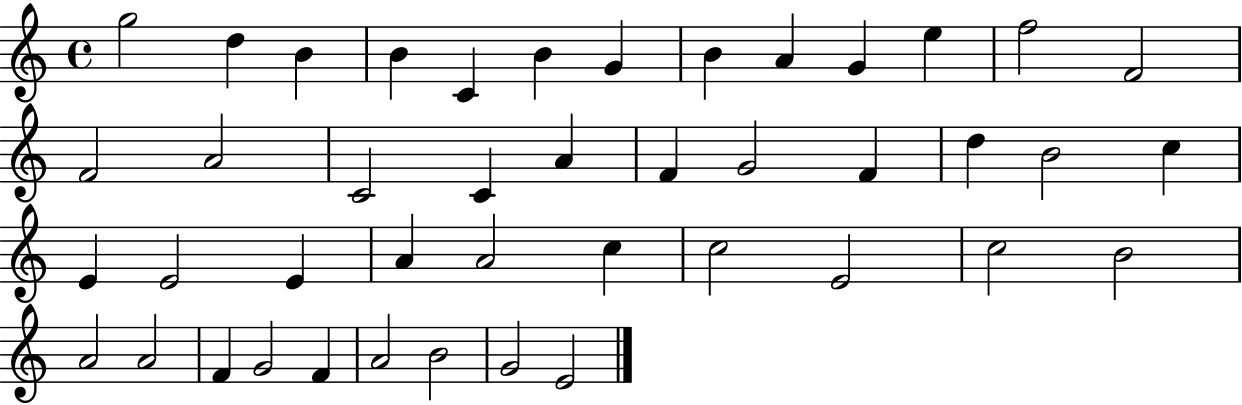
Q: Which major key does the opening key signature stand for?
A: C major